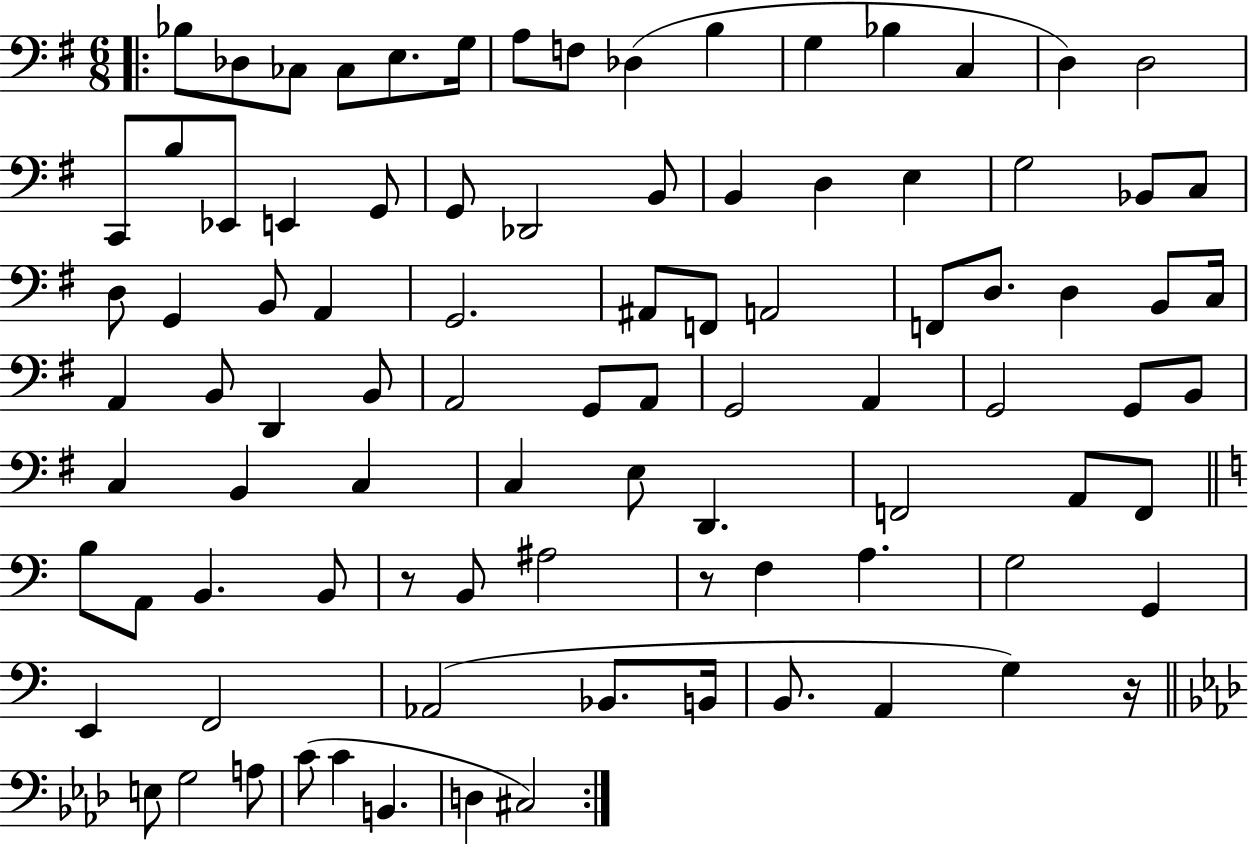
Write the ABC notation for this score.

X:1
T:
M:6/8
L:1/8
K:G clef=bass
|: _B, _D, _C, _C, E,3/2 G,/2 | A, =F, (_D,2 B,2 | G,2 _B,2 C,2 | D,2) D,4 |
C,, B, _E,, =E,,2 G,, | G,, _D,,4 B,, | B,,2 D,2 E,2 | G,4 _B,, C, |
D, G,,2 B,, A,,2 | G,,6 | ^A,, =F,, =A,,4 | =F,, D,3/2 D,2 B,, C,/2 |
A,,2 B,, D,,2 B,, | A,,4 G,, A,, | G,,4 A,,2 | G,,4 G,, B,, |
C,2 B,,2 C,2 | C,2 E, D,,3 | =F,,4 A,, =F,, ||
K:Am clef=bass
B, A,, B,,3 B,, | z B,, ^A,4 | z F,2 A,3 | G,4 G,,2 |
E,,2 F,,4 | (_A,,4 _B,,3/2 =B,,/2 | B,,3/2 A,,2 G,2) z/2 ||
K:Fm clef=bass
=E, G,4 =A, | (C C2 =B,,3 | =D,2 ^C,4) :|